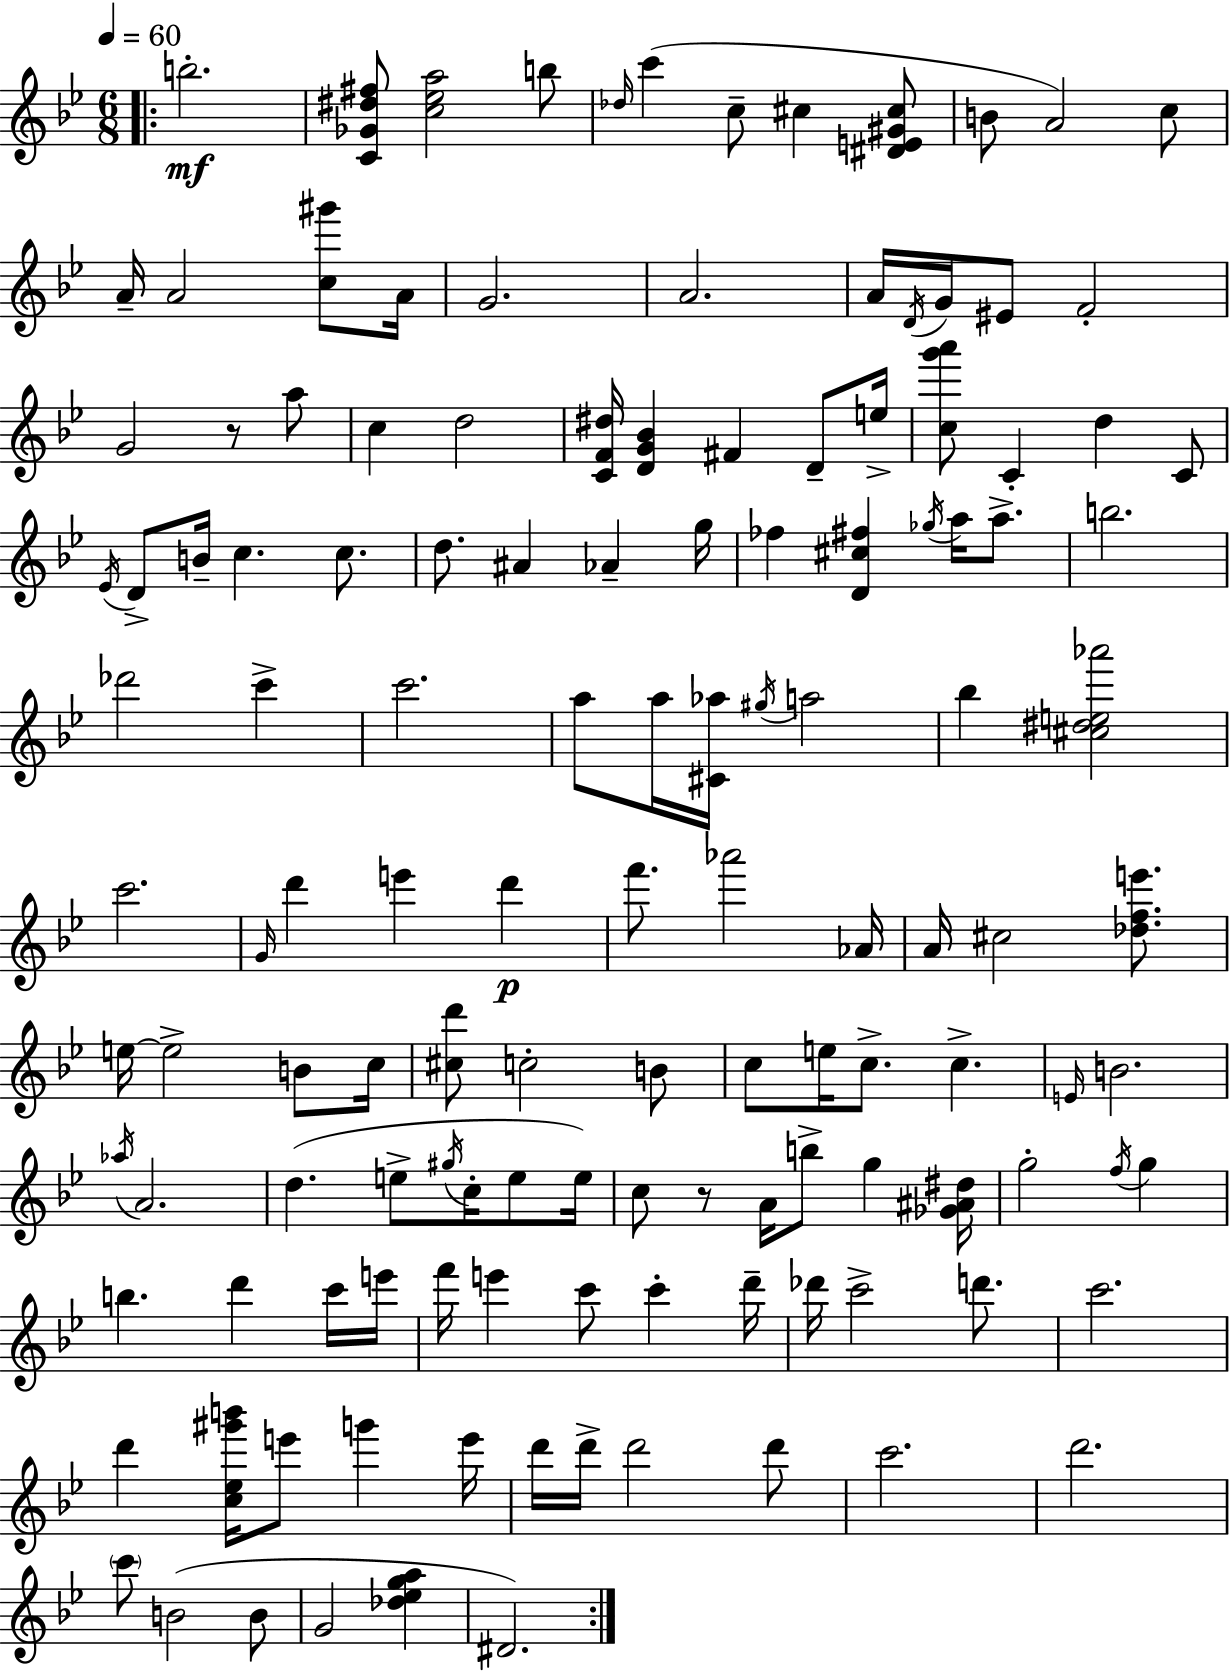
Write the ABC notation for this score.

X:1
T:
M:6/8
L:1/8
Q:1/4=60
K:Gm
|: !mf!.=b6 | [C_G^d^f] [cea]4 =b | {_d/2} (c'2 !tenuto!c ^c2 [^D=E^G^c] | =B A4) c |
!tenuto!A/2 A4 [c^g'] A/2 | G6 | A6 | A/2 {/D/2} G/2 ^E .F4 |
G4 z a | c2 d4 | [CF^d]/2 [=DGB]2 ^F2 !tenuto!=D !accent!=e/2 | [cg'a'] .C2 d2 C |
{/E/2} !accent!D !tenuto!=B/2 c3 c3/2 | d3/2 ^A2 !tenuto!_A2 g/2 | _f2 [D^c^f]2 {/_g/2} a/2 !accent!a3/2 | =b6 |
_d'4 !accent!c'2 | c'6 | a a/2 [^C_a]/2 {/^g/2} =a4 | b2 [^c^d=e_a']4 |
c'6 | {G/2} d'2 =e'2 !p!d'2 | f'3/2 _a'4 _A/2 | A/2 ^c4 [_df=e']3/2 |
=e/2- !accent!=e4 =B c/2 | [^cd'] .=c4 =B | c =e/2 !accent!c3/2 !accent!c3 | {=E/2} =B6 |
{/_a/2} =A6 | (d3 !accent!=e {/^g/2} .c/2 =e =e/2) | c z A/2 !accent!=b g2 [_G^A^d]/2 | .g4 {/f/2} g2 |
=b3 d'2 c'/2 =e'/2 | f'/2 =e'2 c' .c'2 !tenuto!d'/2 | _d'/2 !accent!c'4 =d'3/2 | c'6 |
d'2 [ce^g'=b']/2 =e' =g'2 =e'/2 | d'/2 !accent!d'/2 d'4 d' | c'6 | d'6 |
c' (=B4 =B | G4 [_dega]2 | ^D6) :|